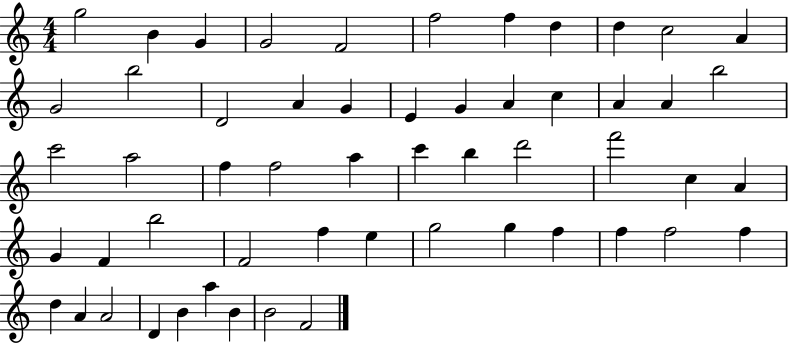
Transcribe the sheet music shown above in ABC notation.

X:1
T:
M:4/4
L:1/8
K:C
g4 B2 G2 | G4 F4 | f4 f2 d2 | d2 c4 A2 |
G4 b4 | D4 A2 G2 | E2 G2 A2 c2 | A2 A2 b4 |
c'4 a4 | f2 f4 a2 | c'2 b2 d'4 | f'4 c2 A2 |
G2 F2 b4 | F4 f2 e2 | g4 g2 f2 | f2 f4 f2 |
d2 A2 A4 | D2 B2 a2 B2 | B4 F4 |]